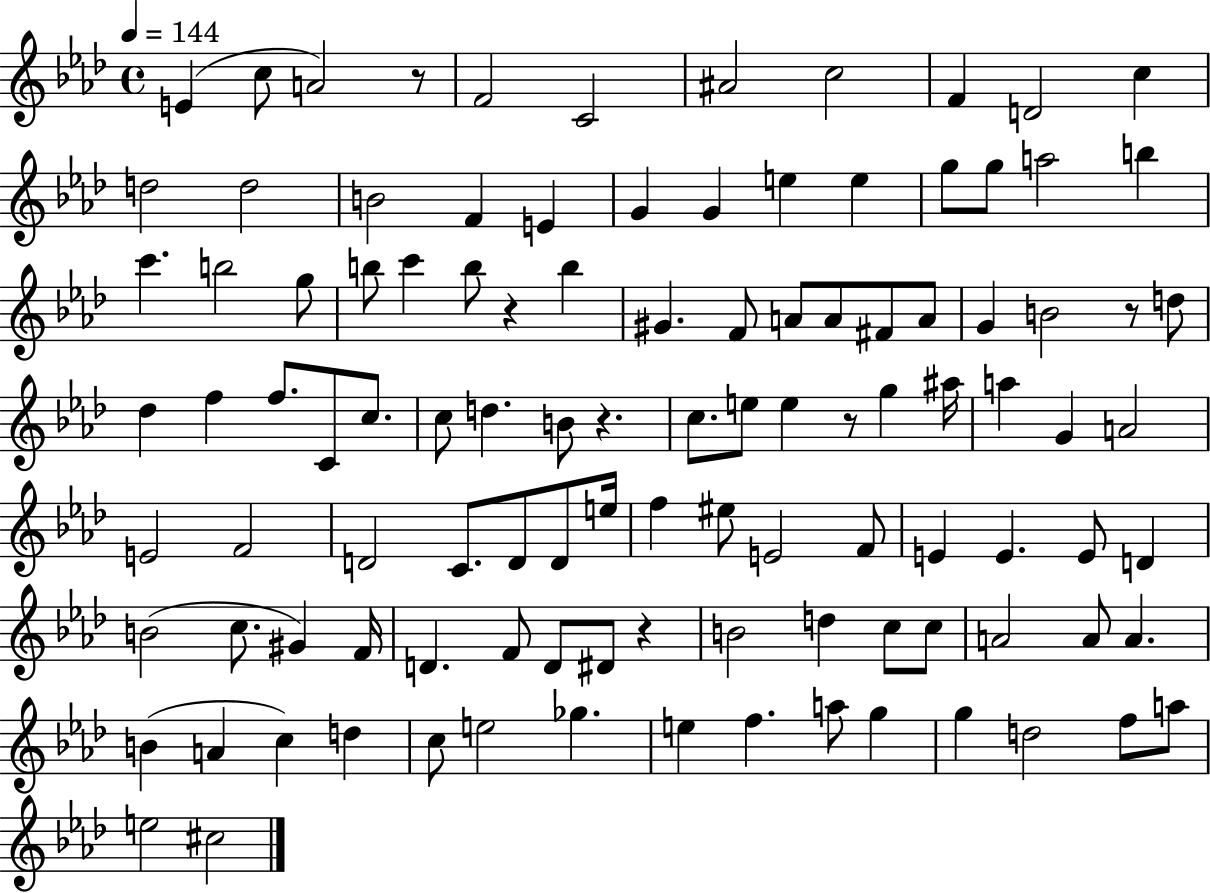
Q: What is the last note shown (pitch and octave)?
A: C#5